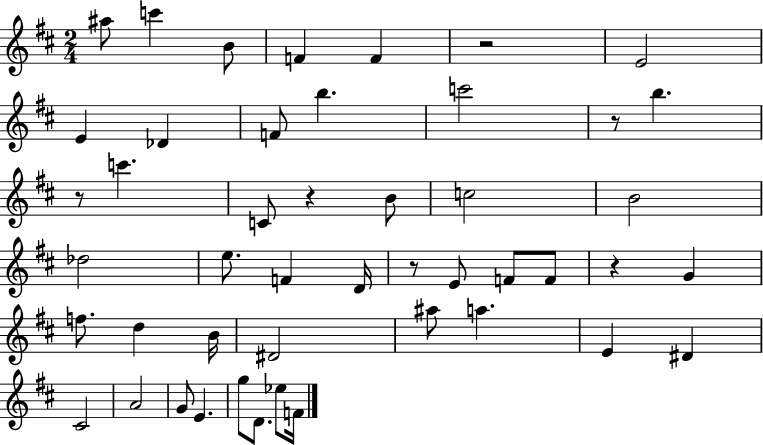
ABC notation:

X:1
T:
M:2/4
L:1/8
K:D
^a =c'2 B | =F2 =F2 | z4 | E4 |
E2 _D2 | =F b3 | =c'4 | z b3 |
z =c'3 | =C z2 B | =c4 | B4 |
_d4 | e3/2 =F2 D/2 | z E =F =F | z2 G2 |
=f3/2 d2 B/2 | ^D4 | ^a =a3 | E2 ^D2 |
C4 | A4 | G E3 | g D3/2 _e =F/2 |]